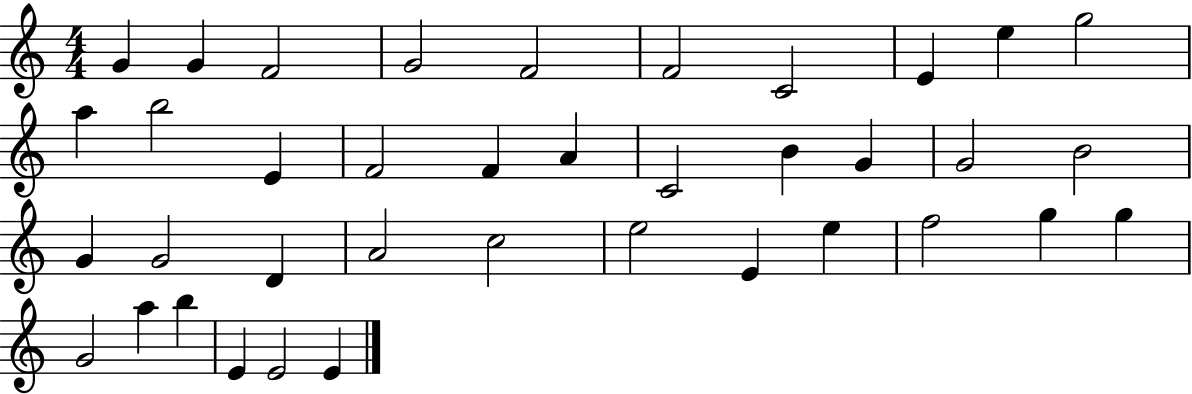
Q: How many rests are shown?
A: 0